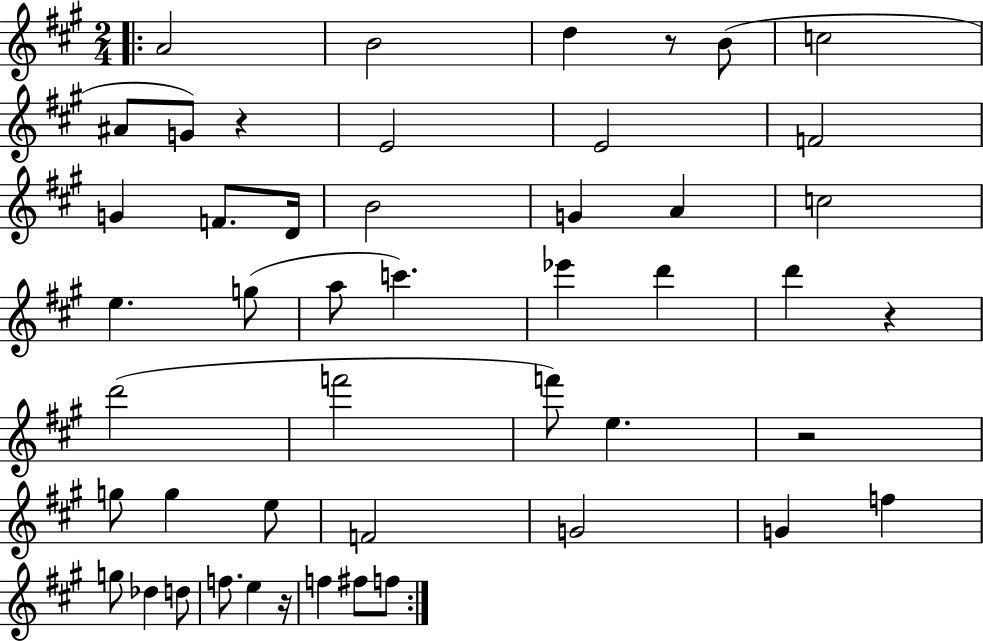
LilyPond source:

{
  \clef treble
  \numericTimeSignature
  \time 2/4
  \key a \major
  \repeat volta 2 { \bar ".|:" a'2 | b'2 | d''4 r8 b'8( | c''2 | \break ais'8 g'8) r4 | e'2 | e'2 | f'2 | \break g'4 f'8. d'16 | b'2 | g'4 a'4 | c''2 | \break e''4. g''8( | a''8 c'''4.) | ees'''4 d'''4 | d'''4 r4 | \break d'''2( | f'''2 | f'''8) e''4. | r2 | \break g''8 g''4 e''8 | f'2 | g'2 | g'4 f''4 | \break g''8 des''4 d''8 | f''8. e''4 r16 | f''4 fis''8 f''8 | }
}